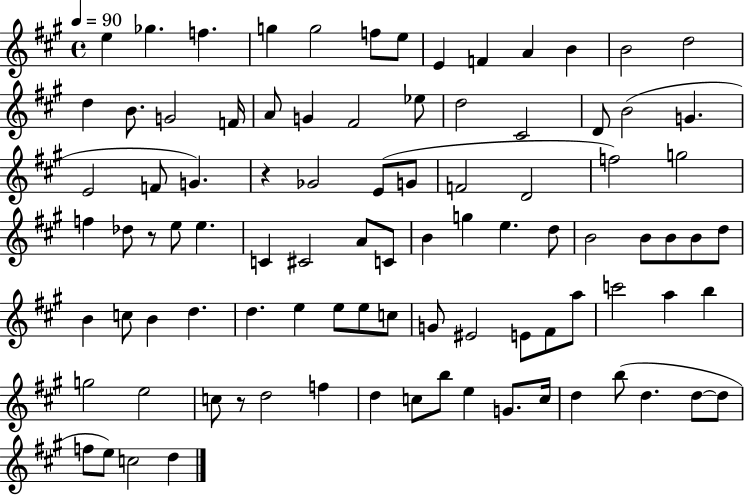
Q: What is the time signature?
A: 4/4